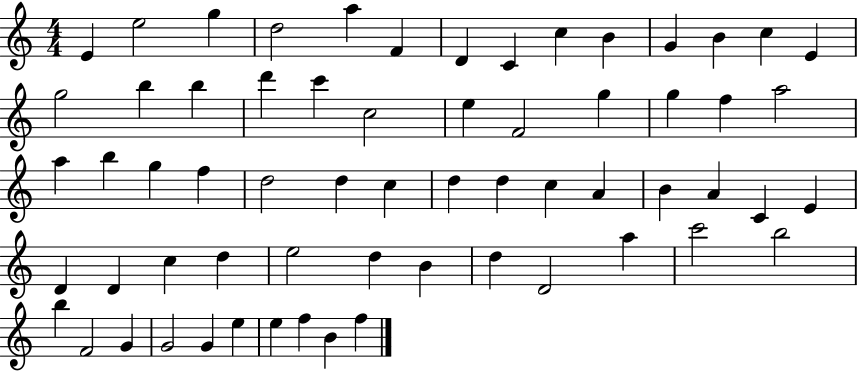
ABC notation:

X:1
T:
M:4/4
L:1/8
K:C
E2 e4 g2 | d4 a2 F2 | D2 C2 c2 B2 | G2 B2 c2 E2 |
g4 b2 b2 | d'2 c'2 c4 | e2 F4 g2 | g2 f2 a4 |
a2 b2 g2 f2 | d4 d2 c2 | d2 d2 c2 A2 | B2 A2 C2 E2 |
D2 D2 c2 d2 | e4 d2 B2 | d2 D4 a2 | c'4 b4 |
b2 F4 G2 | G4 G2 e2 | e2 f2 B2 f2 |]